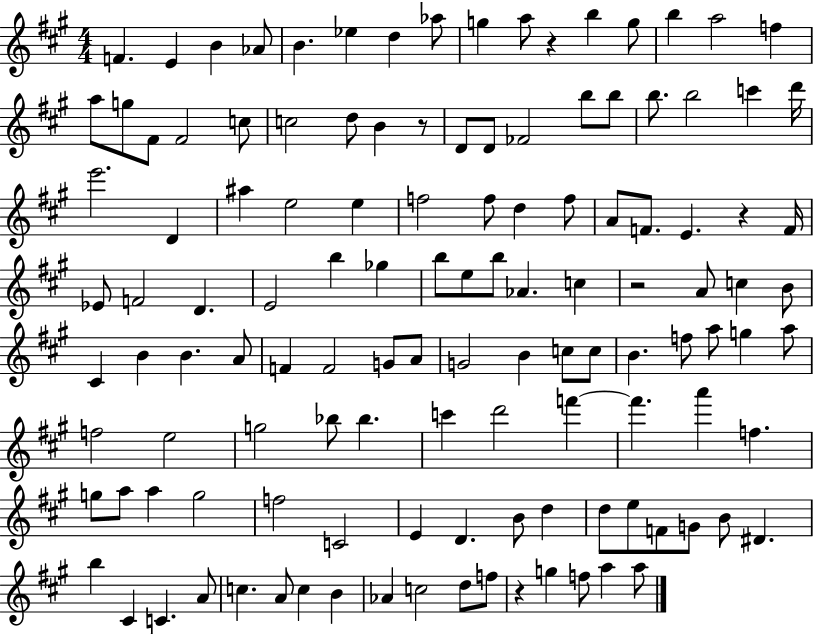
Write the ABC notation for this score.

X:1
T:
M:4/4
L:1/8
K:A
=F3 E2 B2 _A | B3 _e2 d2 _a | =g2 a z2 b2 =g | b2 a4 =f2 |
a =g F F4 =c | =c4 d B2 z | D D _F4 b b | b3/2 b4 =c'2 d'/2 |
e'6 D2 | ^a2 e4 e2 | =f4 =f d2 =f | A =F3/2 E3 z2 =F/2 |
_E =F4 D3 | E4 b2 _g2 | b e b _A3 =c2 | z4 A =c2 B |
C2 B2 B3 A | =F2 =F4 =G A | =G4 B2 =c =c | B3 =f a =g2 a |
=f4 e4 | =g4 _b _b3 | =c'2 d'4 =f'2- | =f'3 a'2 =f3 |
=g a a2 =g4 | =f4 =C4 | E2 D3 B d2 | d e =F =G B ^D3 |
b2 C2 =C3 A | =c3 A =c2 B2 | _A2 =c4 d =f | z2 =g2 =f a2 a |]